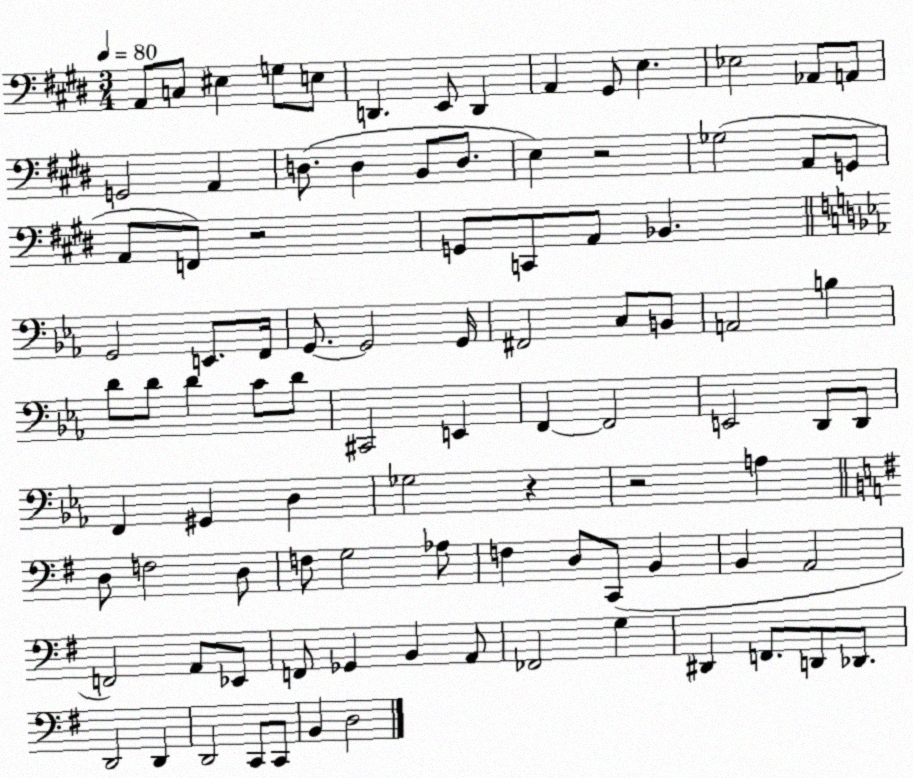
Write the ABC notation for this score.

X:1
T:
M:3/4
L:1/8
Q:1/4=80
K:E clef=bass
A,, =C, ^E,2 =G, =E, | =D,,3 E,, =D,,2 | A,,2 G,, E,3 | _E,4 _A,, =A,, |
=G,,4 A,,2 | (=D,3/2 =D,2 B,, =D,3/2 | E,2) z4 | (_G,4 A,, =G,, |
A,, =F,,) z4 | =G,, =C,, A,, _B,,3 ||
K:Cm clef=bass
G,,4 =E,,3/2 F,,/2 | G,,3/2- G,,4 G,,/2 | ^F,,4 C, =B,, | =A,,4 =B,2 |
D D D2 C D | ^C,,4 =E,,2 | F,,2- F,,4 | =E,,4 D,, D,, |
F,,2 ^G,,2 D,2 | _G,4 z2 | z4 =A,2 ||
K:G clef=bass
D, =F,4 D, | =F, G,4 _A, | =F,2 D, (C,, B,,2 | B,,2 A,,4 |
=F,,4) A,, _E,, | =F,, _G,,2 B,,2 A,, | _F,,4 G,2 | ^D,,2 =F,,3/2 =D,, _D,,3/2 |
D,,4 D,,2 | D,,4 C,, C,, | B,,2 D,4 |]